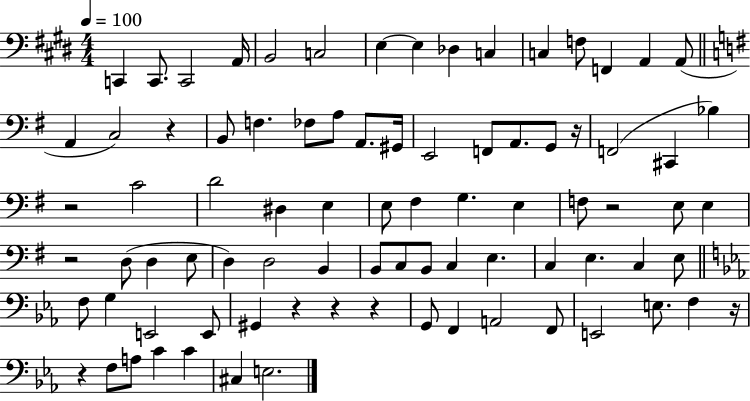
C2/q C2/e. C2/h A2/s B2/h C3/h E3/q E3/q Db3/q C3/q C3/q F3/e F2/q A2/q A2/e A2/q C3/h R/q B2/e F3/q. Fb3/e A3/e A2/e. G#2/s E2/h F2/e A2/e. G2/e R/s F2/h C#2/q Bb3/q R/h C4/h D4/h D#3/q E3/q E3/e F#3/q G3/q. E3/q F3/e R/h E3/e E3/q R/h D3/e D3/q E3/e D3/q D3/h B2/q B2/e C3/e B2/e C3/q E3/q. C3/q E3/q. C3/q E3/e F3/e G3/q E2/h E2/e G#2/q R/q R/q R/q G2/e F2/q A2/h F2/e E2/h E3/e. F3/q R/s R/q F3/e A3/e C4/q C4/q C#3/q E3/h.